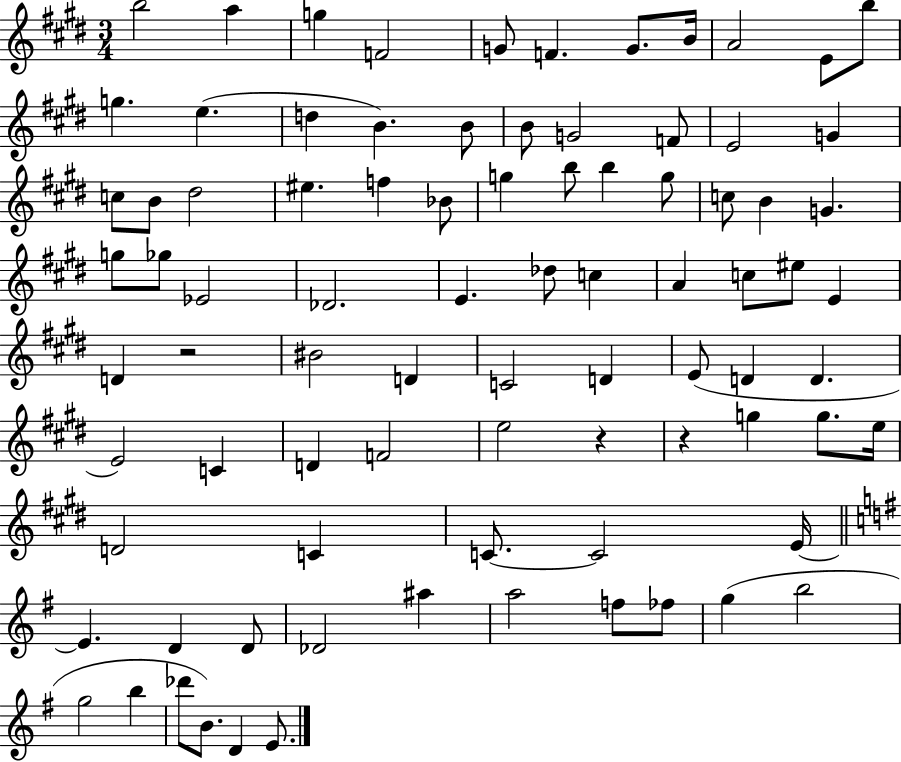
{
  \clef treble
  \numericTimeSignature
  \time 3/4
  \key e \major
  b''2 a''4 | g''4 f'2 | g'8 f'4. g'8. b'16 | a'2 e'8 b''8 | \break g''4. e''4.( | d''4 b'4.) b'8 | b'8 g'2 f'8 | e'2 g'4 | \break c''8 b'8 dis''2 | eis''4. f''4 bes'8 | g''4 b''8 b''4 g''8 | c''8 b'4 g'4. | \break g''8 ges''8 ees'2 | des'2. | e'4. des''8 c''4 | a'4 c''8 eis''8 e'4 | \break d'4 r2 | bis'2 d'4 | c'2 d'4 | e'8( d'4 d'4. | \break e'2) c'4 | d'4 f'2 | e''2 r4 | r4 g''4 g''8. e''16 | \break d'2 c'4 | c'8.~ c'2 e'16~ | \bar "||" \break \key e \minor e'4. d'4 d'8 | des'2 ais''4 | a''2 f''8 fes''8 | g''4( b''2 | \break g''2 b''4 | des'''8 b'8.) d'4 e'8. | \bar "|."
}